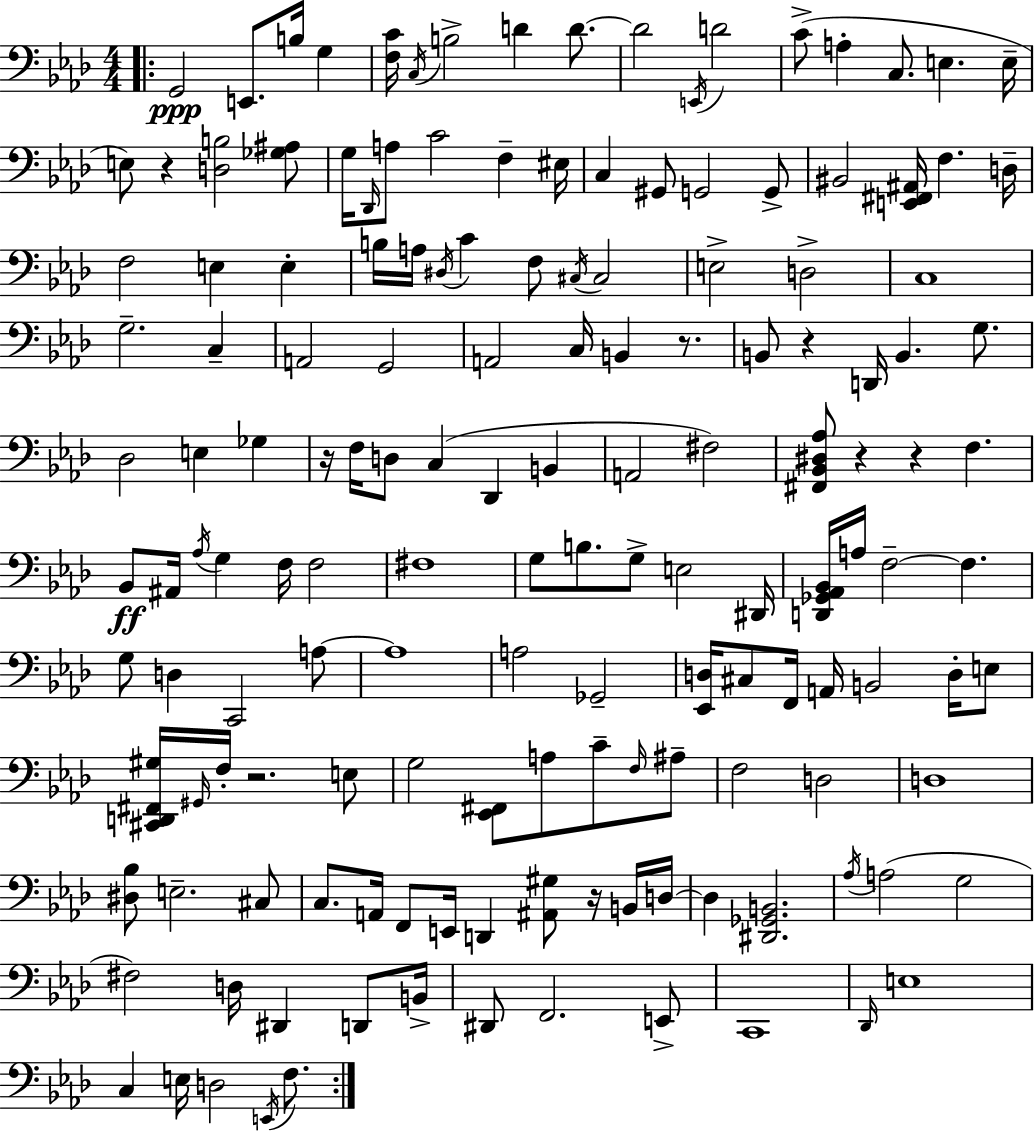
G2/h E2/e. B3/s G3/q [F3,C4]/s {C3/s} B3/h D4/q D4/e. D4/h {E2/s} D4/h C4/e A3/q C3/e. E3/q. E3/s E3/e R/q [D3,B3]/h [Gb3,A#3]/e G3/s {Db2/s} A3/e C4/h F3/q E#3/s C3/q G#2/e G2/h G2/e B#2/h [E2,F#2,A#2]/s F3/q. D3/s F3/h E3/q E3/q B3/s A3/s {D#3/s} C4/q F3/e {C#3/s} C#3/h E3/h D3/h C3/w G3/h. C3/q A2/h G2/h A2/h C3/s B2/q R/e. B2/e R/q D2/s B2/q. G3/e. Db3/h E3/q Gb3/q R/s F3/s D3/e C3/q Db2/q B2/q A2/h F#3/h [F#2,Bb2,D#3,Ab3]/e R/q R/q F3/q. Bb2/e A#2/s {Ab3/s} G3/q F3/s F3/h F#3/w G3/e B3/e. G3/e E3/h D#2/s [D2,Gb2,Ab2,Bb2]/s A3/s F3/h F3/q. G3/e D3/q C2/h A3/e A3/w A3/h Gb2/h [Eb2,D3]/s C#3/e F2/s A2/s B2/h D3/s E3/e [C#2,D2,F#2,G#3]/s {G#2/s} F3/s R/h. E3/e G3/h [Eb2,F#2]/e A3/e C4/e {F3/s} A#3/e F3/h D3/h D3/w [D#3,Bb3]/e E3/h. C#3/e C3/e. A2/s F2/e E2/s D2/q [A#2,G#3]/e R/s B2/s D3/s D3/q [D#2,Gb2,B2]/h. {Ab3/s} A3/h G3/h F#3/h D3/s D#2/q D2/e B2/s D#2/e F2/h. E2/e C2/w {Db2/s} E3/w C3/q E3/s D3/h {E2/s} F3/e.